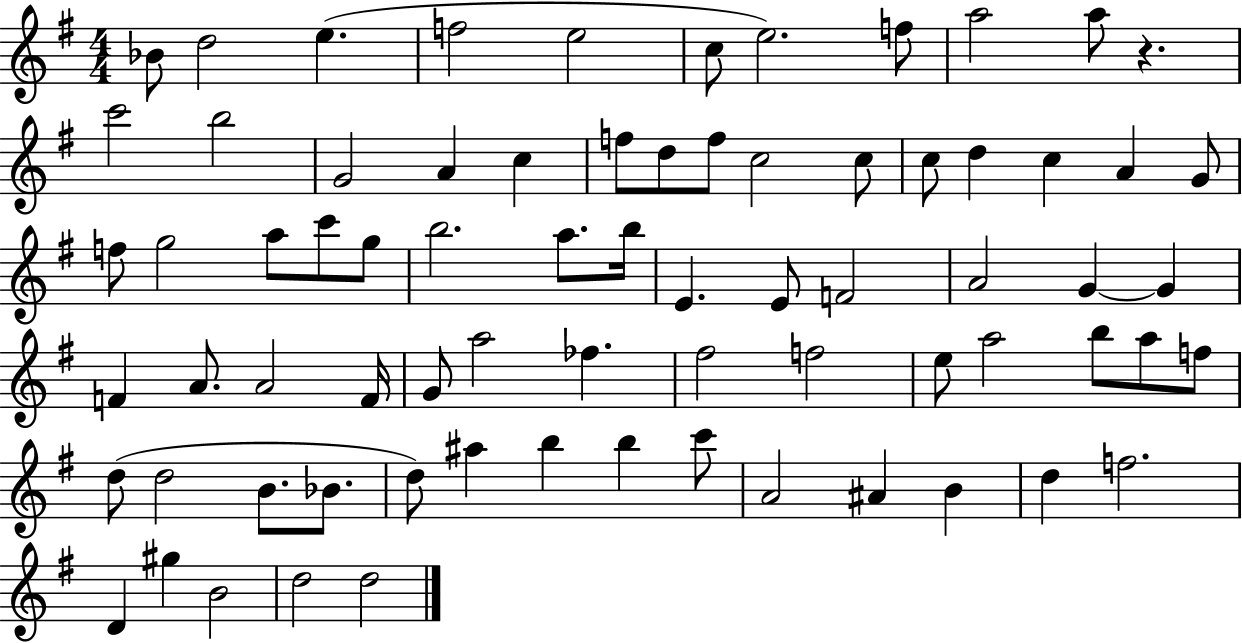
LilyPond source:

{
  \clef treble
  \numericTimeSignature
  \time 4/4
  \key g \major
  bes'8 d''2 e''4.( | f''2 e''2 | c''8 e''2.) f''8 | a''2 a''8 r4. | \break c'''2 b''2 | g'2 a'4 c''4 | f''8 d''8 f''8 c''2 c''8 | c''8 d''4 c''4 a'4 g'8 | \break f''8 g''2 a''8 c'''8 g''8 | b''2. a''8. b''16 | e'4. e'8 f'2 | a'2 g'4~ g'4 | \break f'4 a'8. a'2 f'16 | g'8 a''2 fes''4. | fis''2 f''2 | e''8 a''2 b''8 a''8 f''8 | \break d''8( d''2 b'8. bes'8. | d''8) ais''4 b''4 b''4 c'''8 | a'2 ais'4 b'4 | d''4 f''2. | \break d'4 gis''4 b'2 | d''2 d''2 | \bar "|."
}